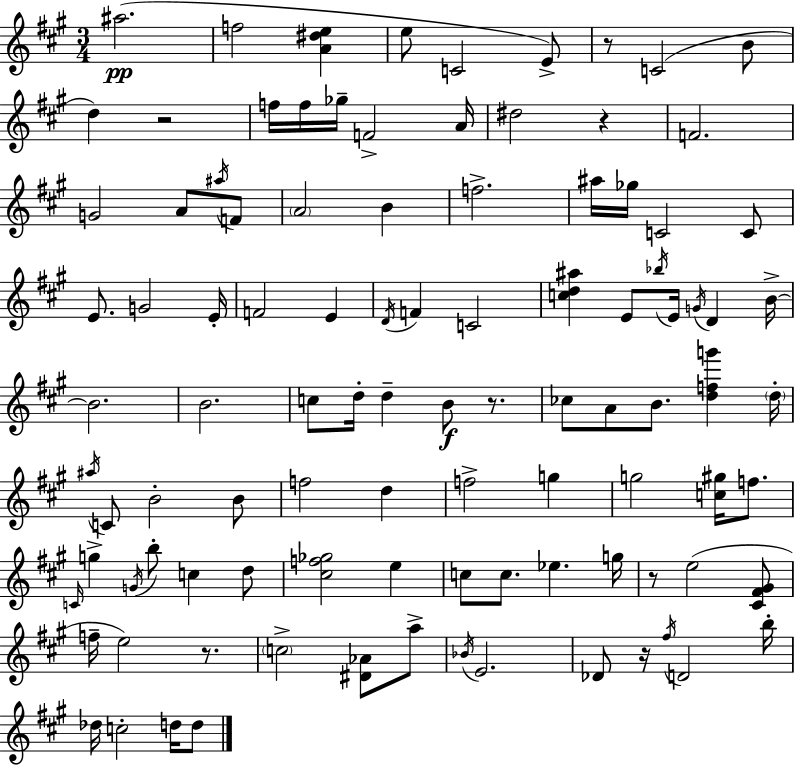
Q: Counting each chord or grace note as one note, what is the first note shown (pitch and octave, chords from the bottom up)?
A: A#5